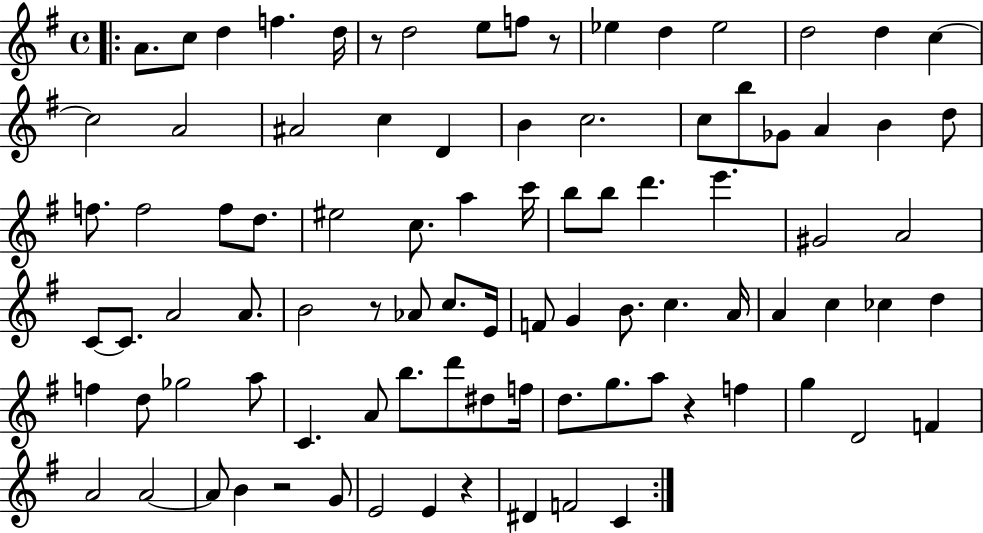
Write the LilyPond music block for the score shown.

{
  \clef treble
  \time 4/4
  \defaultTimeSignature
  \key g \major
  \repeat volta 2 { \bar ".|:" a'8. c''8 d''4 f''4. d''16 | r8 d''2 e''8 f''8 r8 | ees''4 d''4 ees''2 | d''2 d''4 c''4~ | \break c''2 a'2 | ais'2 c''4 d'4 | b'4 c''2. | c''8 b''8 ges'8 a'4 b'4 d''8 | \break f''8. f''2 f''8 d''8. | eis''2 c''8. a''4 c'''16 | b''8 b''8 d'''4. e'''4. | gis'2 a'2 | \break c'8~ c'8. a'2 a'8. | b'2 r8 aes'8 c''8. e'16 | f'8 g'4 b'8. c''4. a'16 | a'4 c''4 ces''4 d''4 | \break f''4 d''8 ges''2 a''8 | c'4. a'8 b''8. d'''8 dis''8 f''16 | d''8. g''8. a''8 r4 f''4 | g''4 d'2 f'4 | \break a'2 a'2~ | a'8 b'4 r2 g'8 | e'2 e'4 r4 | dis'4 f'2 c'4 | \break }
}